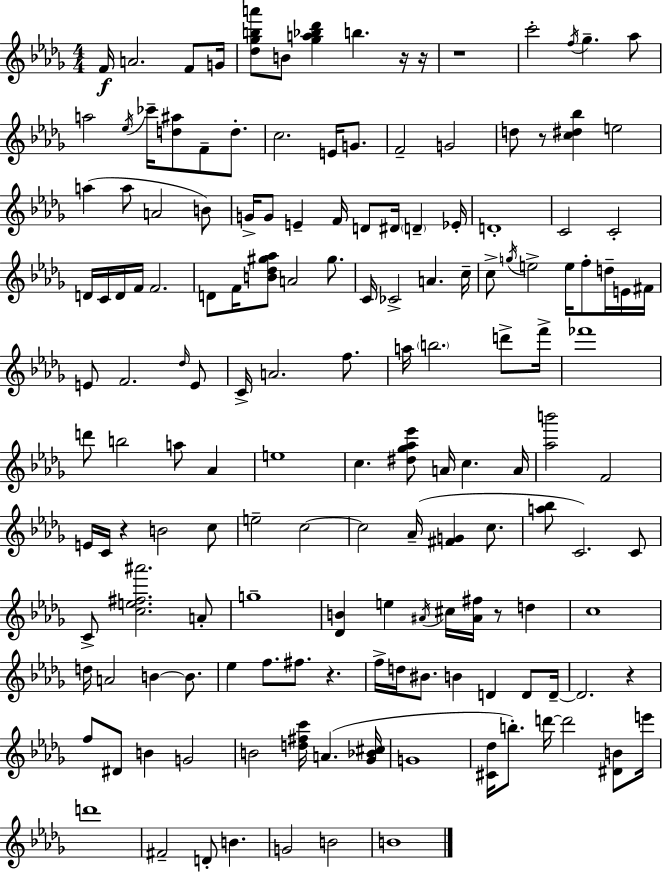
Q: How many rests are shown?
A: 8